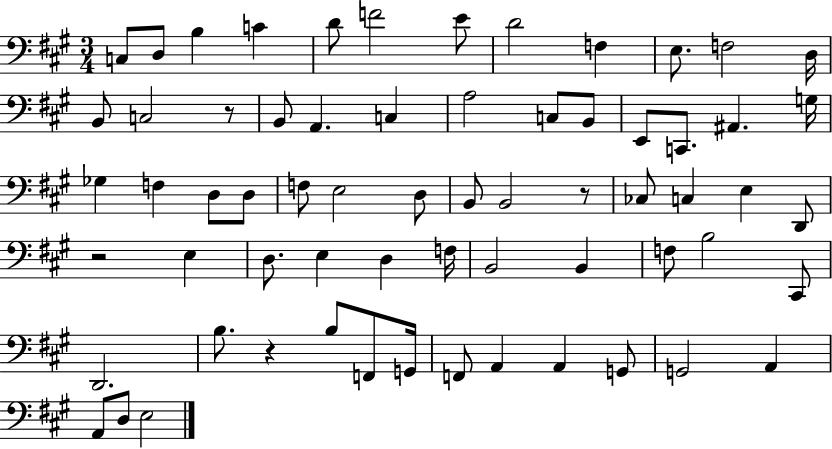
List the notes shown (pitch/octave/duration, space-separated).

C3/e D3/e B3/q C4/q D4/e F4/h E4/e D4/h F3/q E3/e. F3/h D3/s B2/e C3/h R/e B2/e A2/q. C3/q A3/h C3/e B2/e E2/e C2/e. A#2/q. G3/s Gb3/q F3/q D3/e D3/e F3/e E3/h D3/e B2/e B2/h R/e Cb3/e C3/q E3/q D2/e R/h E3/q D3/e. E3/q D3/q F3/s B2/h B2/q F3/e B3/h C#2/e D2/h. B3/e. R/q B3/e F2/e G2/s F2/e A2/q A2/q G2/e G2/h A2/q A2/e D3/e E3/h